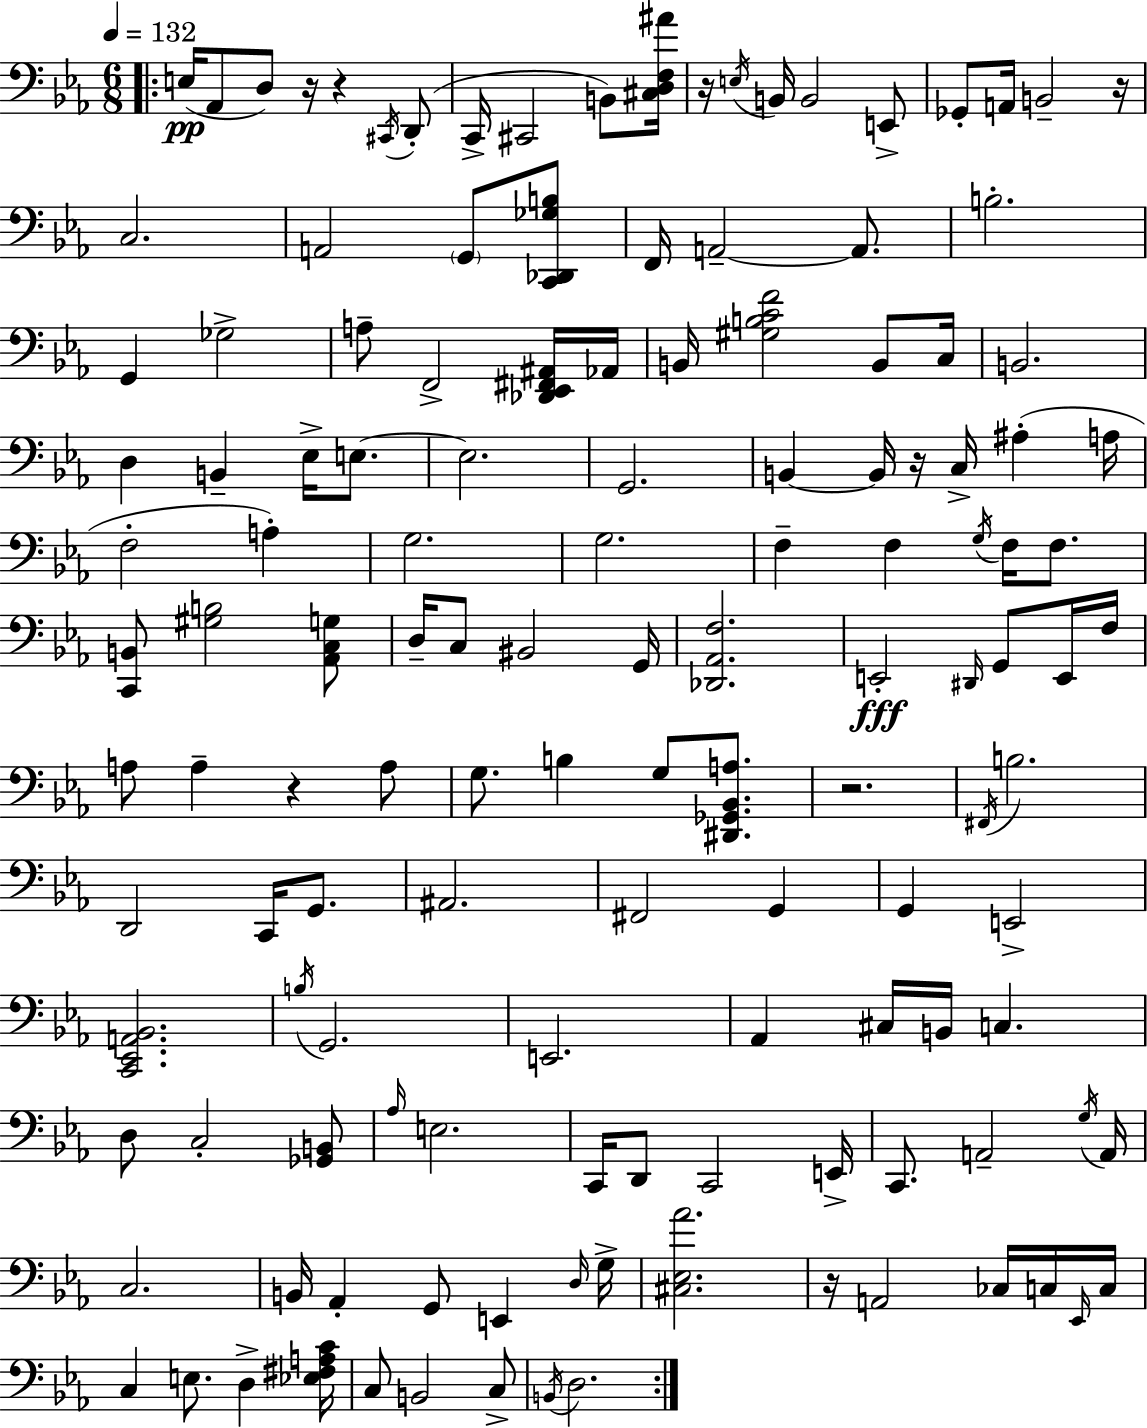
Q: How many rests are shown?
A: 8